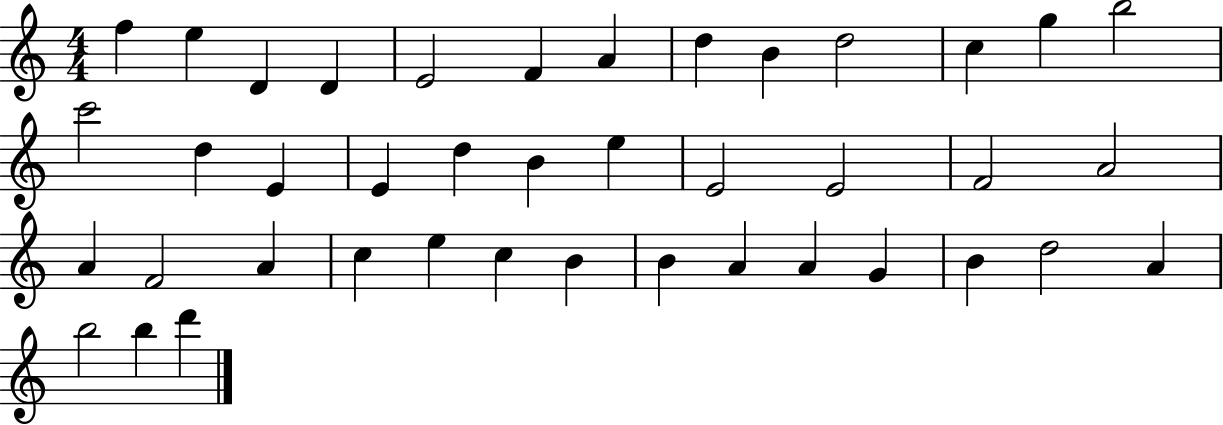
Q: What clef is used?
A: treble